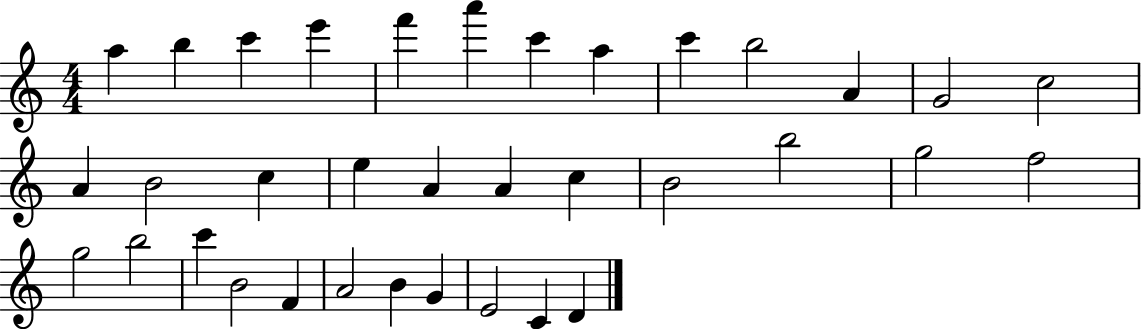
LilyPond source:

{
  \clef treble
  \numericTimeSignature
  \time 4/4
  \key c \major
  a''4 b''4 c'''4 e'''4 | f'''4 a'''4 c'''4 a''4 | c'''4 b''2 a'4 | g'2 c''2 | \break a'4 b'2 c''4 | e''4 a'4 a'4 c''4 | b'2 b''2 | g''2 f''2 | \break g''2 b''2 | c'''4 b'2 f'4 | a'2 b'4 g'4 | e'2 c'4 d'4 | \break \bar "|."
}